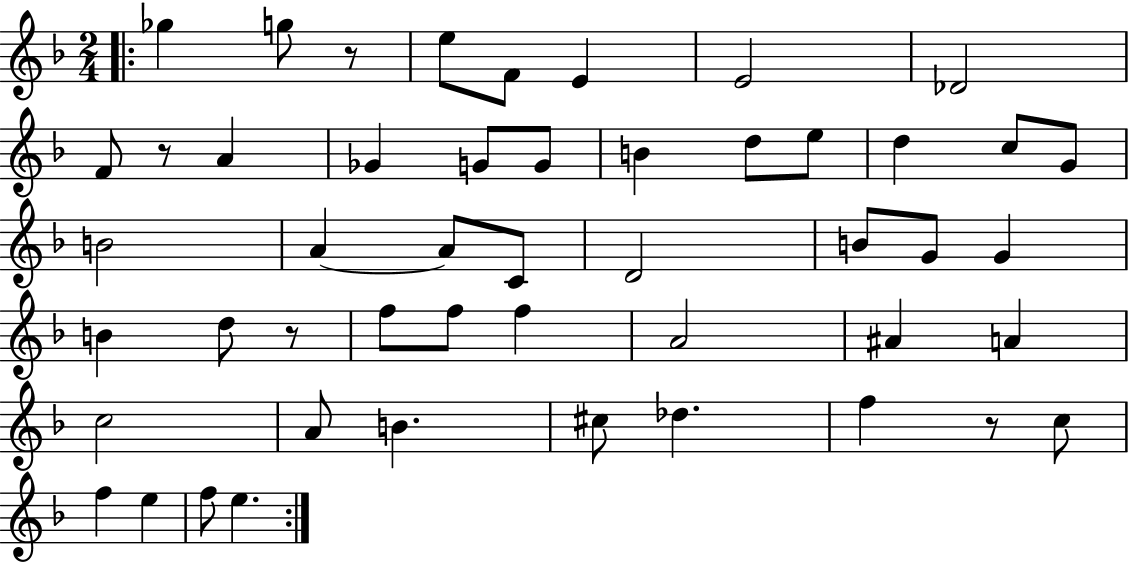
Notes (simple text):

Gb5/q G5/e R/e E5/e F4/e E4/q E4/h Db4/h F4/e R/e A4/q Gb4/q G4/e G4/e B4/q D5/e E5/e D5/q C5/e G4/e B4/h A4/q A4/e C4/e D4/h B4/e G4/e G4/q B4/q D5/e R/e F5/e F5/e F5/q A4/h A#4/q A4/q C5/h A4/e B4/q. C#5/e Db5/q. F5/q R/e C5/e F5/q E5/q F5/e E5/q.